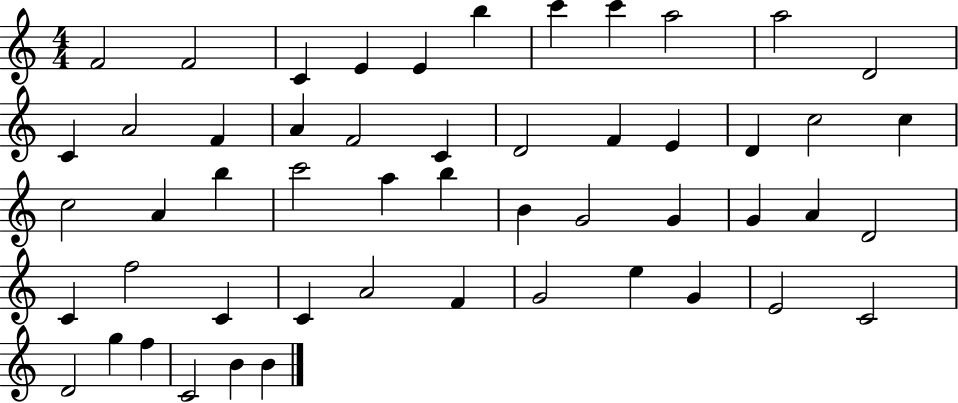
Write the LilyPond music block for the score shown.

{
  \clef treble
  \numericTimeSignature
  \time 4/4
  \key c \major
  f'2 f'2 | c'4 e'4 e'4 b''4 | c'''4 c'''4 a''2 | a''2 d'2 | \break c'4 a'2 f'4 | a'4 f'2 c'4 | d'2 f'4 e'4 | d'4 c''2 c''4 | \break c''2 a'4 b''4 | c'''2 a''4 b''4 | b'4 g'2 g'4 | g'4 a'4 d'2 | \break c'4 f''2 c'4 | c'4 a'2 f'4 | g'2 e''4 g'4 | e'2 c'2 | \break d'2 g''4 f''4 | c'2 b'4 b'4 | \bar "|."
}